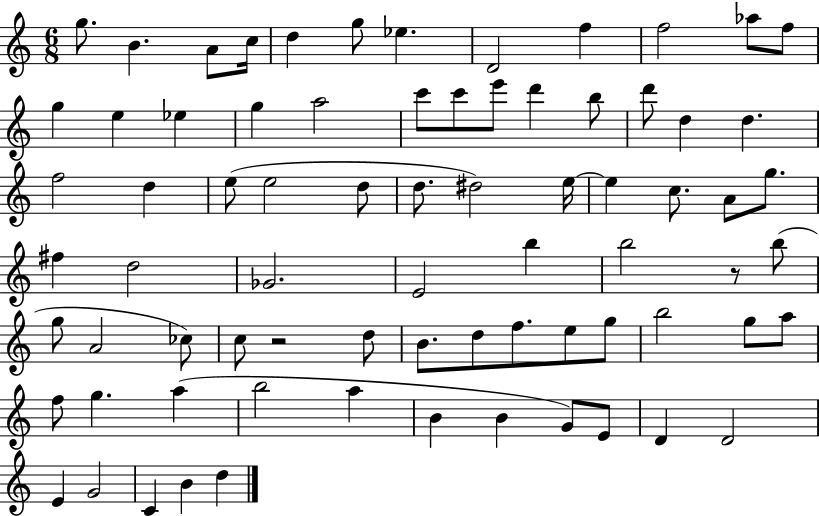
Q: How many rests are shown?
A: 2